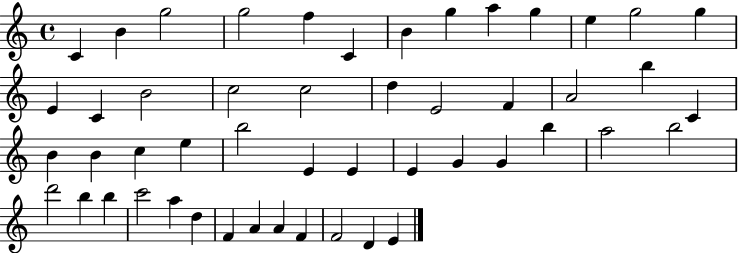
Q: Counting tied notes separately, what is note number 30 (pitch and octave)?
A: E4